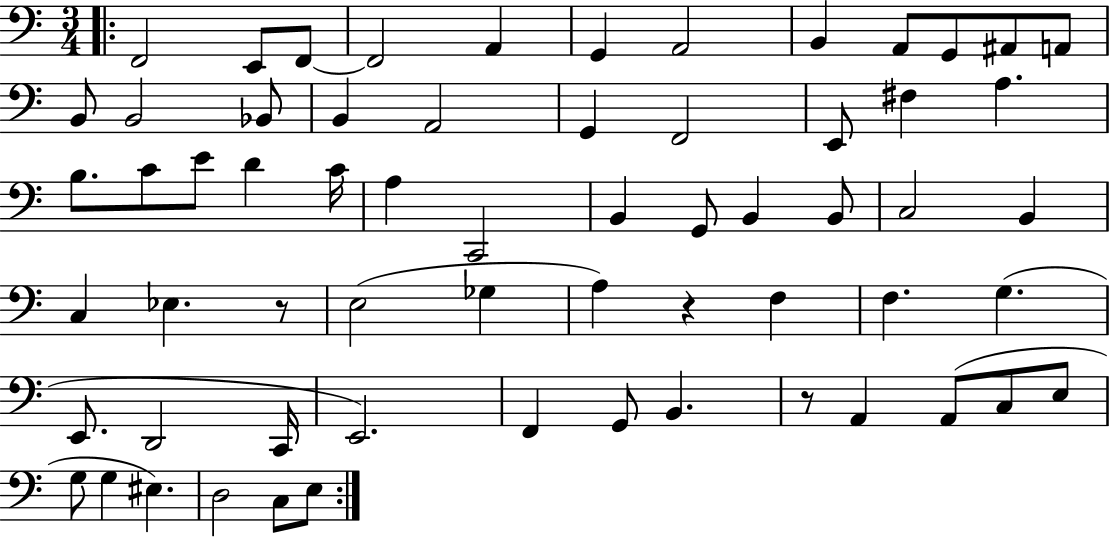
X:1
T:
M:3/4
L:1/8
K:C clef=bass
|: F,,4 E,, F,,- | F,,4 A,,2 | G,,2 A,,4 | B,,2 A,, G,, ^A,, =A,, |
B,, B,,4 _B,, | B,,2 A,,4 | G,,2 F,,4 | E,, ^F,2 A,3 |
B,3/2 C E D2 C/2 | A,2 C,,4 | B,,2 G,, B,,2 B,, | C,4 B,,2 |
C,2 _E,3 z | (E,4 _G,2 | A,2) z2 F,2 | F,3 (G,3 |
E,,3/2 D,,4 C,,/2 | E,,6) | F,,2 G,, B,,3 | z A,,2 (A,, C, E, |
G, G,2 ^E,3) | D,4 C, E, :|